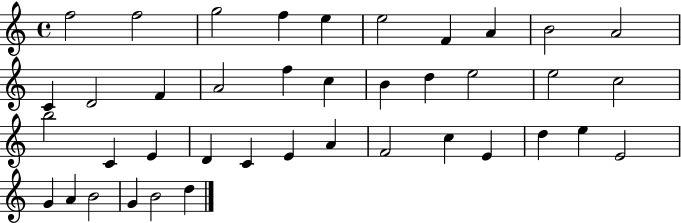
F5/h F5/h G5/h F5/q E5/q E5/h F4/q A4/q B4/h A4/h C4/q D4/h F4/q A4/h F5/q C5/q B4/q D5/q E5/h E5/h C5/h B5/h C4/q E4/q D4/q C4/q E4/q A4/q F4/h C5/q E4/q D5/q E5/q E4/h G4/q A4/q B4/h G4/q B4/h D5/q